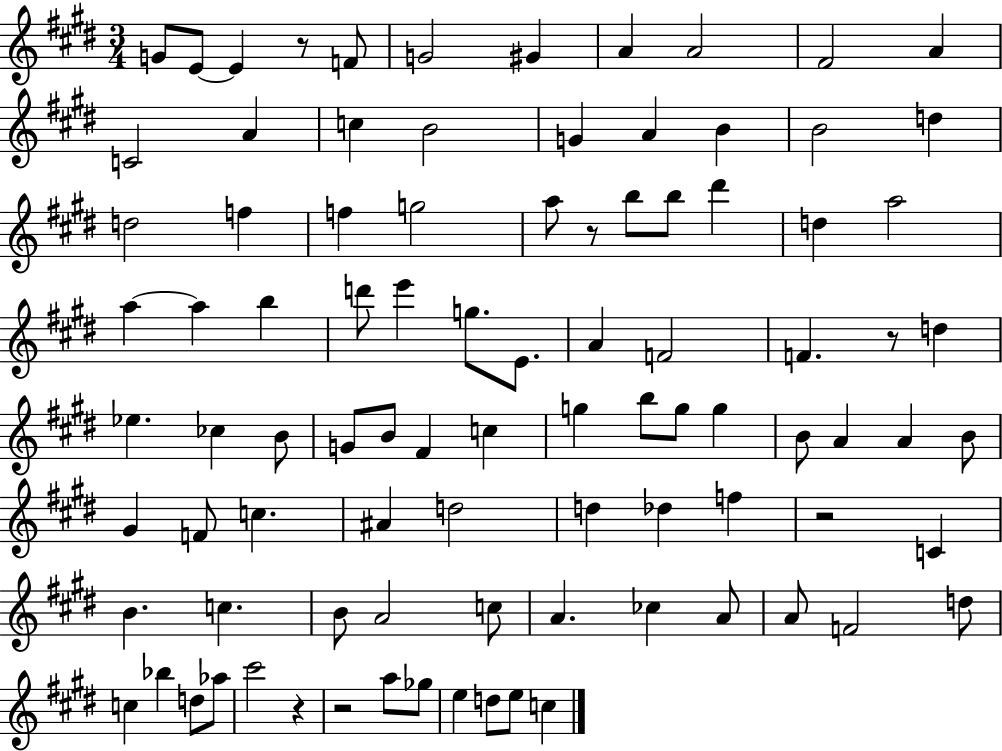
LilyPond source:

{
  \clef treble
  \numericTimeSignature
  \time 3/4
  \key e \major
  g'8 e'8~ e'4 r8 f'8 | g'2 gis'4 | a'4 a'2 | fis'2 a'4 | \break c'2 a'4 | c''4 b'2 | g'4 a'4 b'4 | b'2 d''4 | \break d''2 f''4 | f''4 g''2 | a''8 r8 b''8 b''8 dis'''4 | d''4 a''2 | \break a''4~ a''4 b''4 | d'''8 e'''4 g''8. e'8. | a'4 f'2 | f'4. r8 d''4 | \break ees''4. ces''4 b'8 | g'8 b'8 fis'4 c''4 | g''4 b''8 g''8 g''4 | b'8 a'4 a'4 b'8 | \break gis'4 f'8 c''4. | ais'4 d''2 | d''4 des''4 f''4 | r2 c'4 | \break b'4. c''4. | b'8 a'2 c''8 | a'4. ces''4 a'8 | a'8 f'2 d''8 | \break c''4 bes''4 d''8 aes''8 | cis'''2 r4 | r2 a''8 ges''8 | e''4 d''8 e''8 c''4 | \break \bar "|."
}